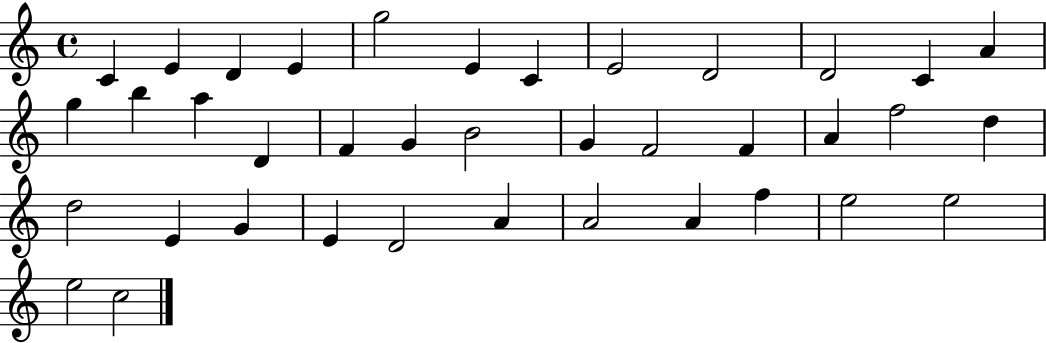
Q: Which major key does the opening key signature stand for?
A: C major